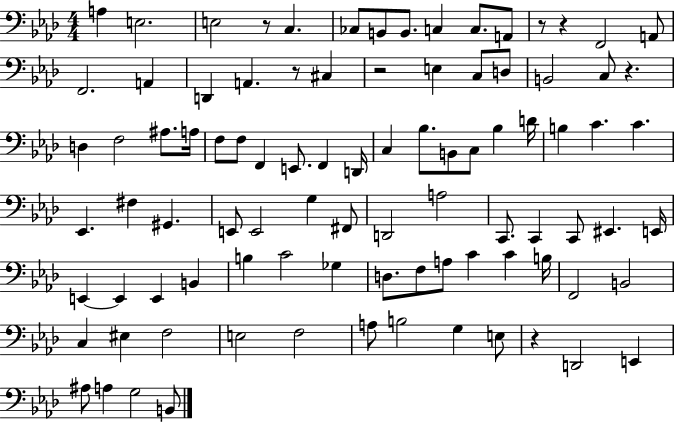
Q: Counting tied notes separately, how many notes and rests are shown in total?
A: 92